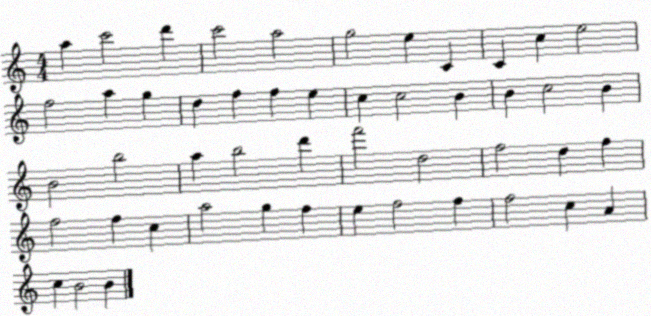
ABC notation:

X:1
T:
M:4/4
L:1/8
K:C
a2 c'4 d'2 | c'4 a4 | g4 e2 C2 | C2 c2 e4 |
f4 a2 g2 | d2 f2 f2 e2 | c2 c4 B2 | B2 c4 B2 |
B4 b4 | a2 b4 d'2 | f'4 d4 | f4 d2 f2 |
f4 f2 c2 | a4 g2 f2 | e2 f4 f2 | f4 c2 A2 |
c2 B4 B2 |]